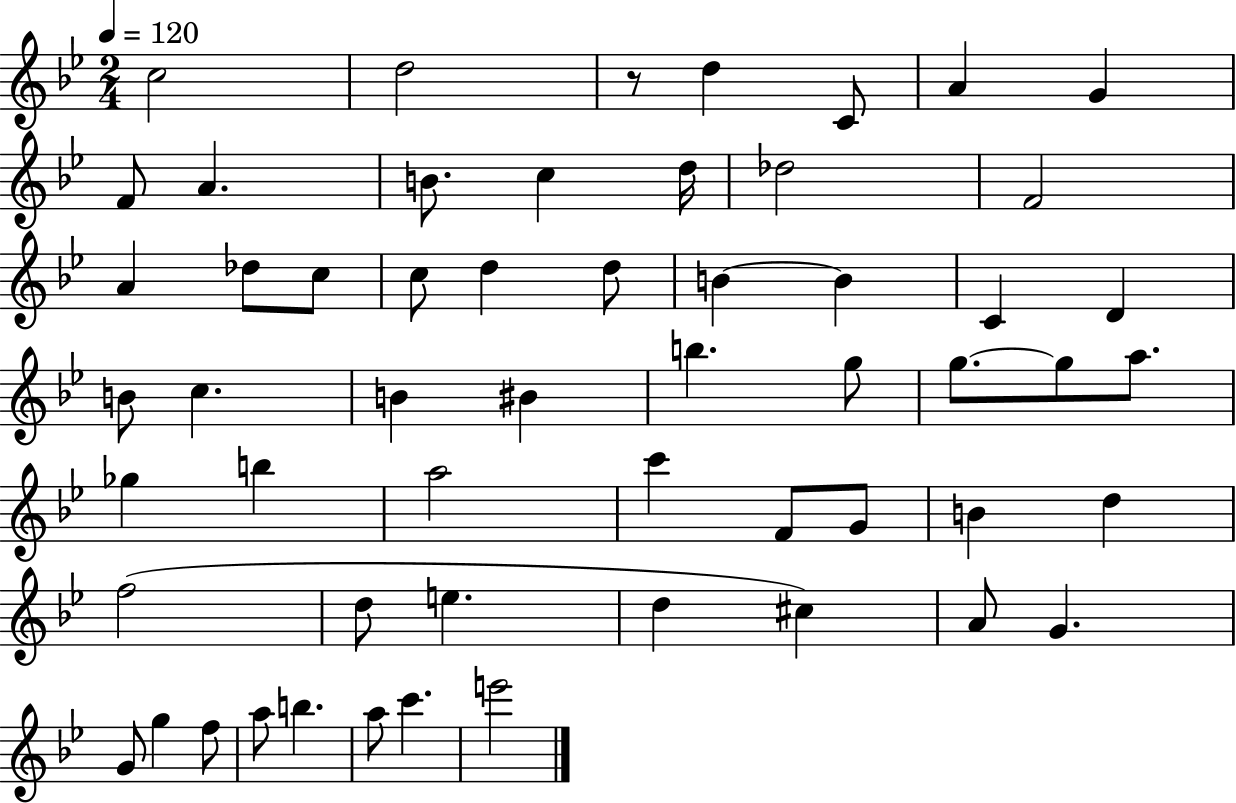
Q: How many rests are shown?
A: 1